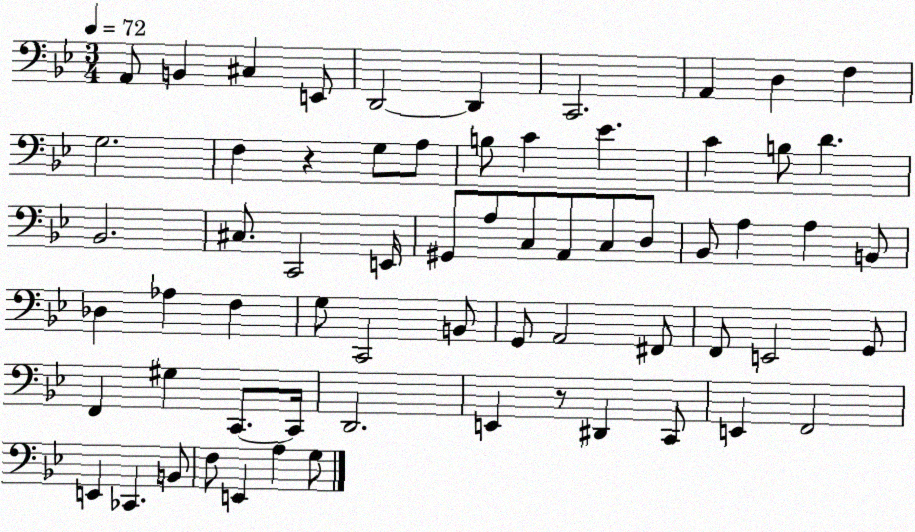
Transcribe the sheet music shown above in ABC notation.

X:1
T:
M:3/4
L:1/8
Q:1/4=72
K:Bb clef=bass
A,, =B,,2 ^C,2 =E,, | D,,4- D,,2 | C,,6 | A,,2 D,2 F,2 |
G,6 | F,2 z2 G, A, | =B, C2 E3 | C2 =B, D3 |
B,,6 | ^C,3/2 =C,,4 =E,,/2 | ^G,, A, C, A,, C, D, | B,, A,2 A,2 =B,, |
_D,2 _A,2 F,2 | G, C,,4 =B,, | G,, A,,4 ^F,, | F,, =E,,4 G,, |
F,,2 ^G,2 C,,3/2- C,,/2 | D,,6 | =E,,2 z ^D,,2 C,, | =E,,2 F,,4 |
=E,,2 _C,,3 =B,, | F, =E,,2 A,2 G, |]